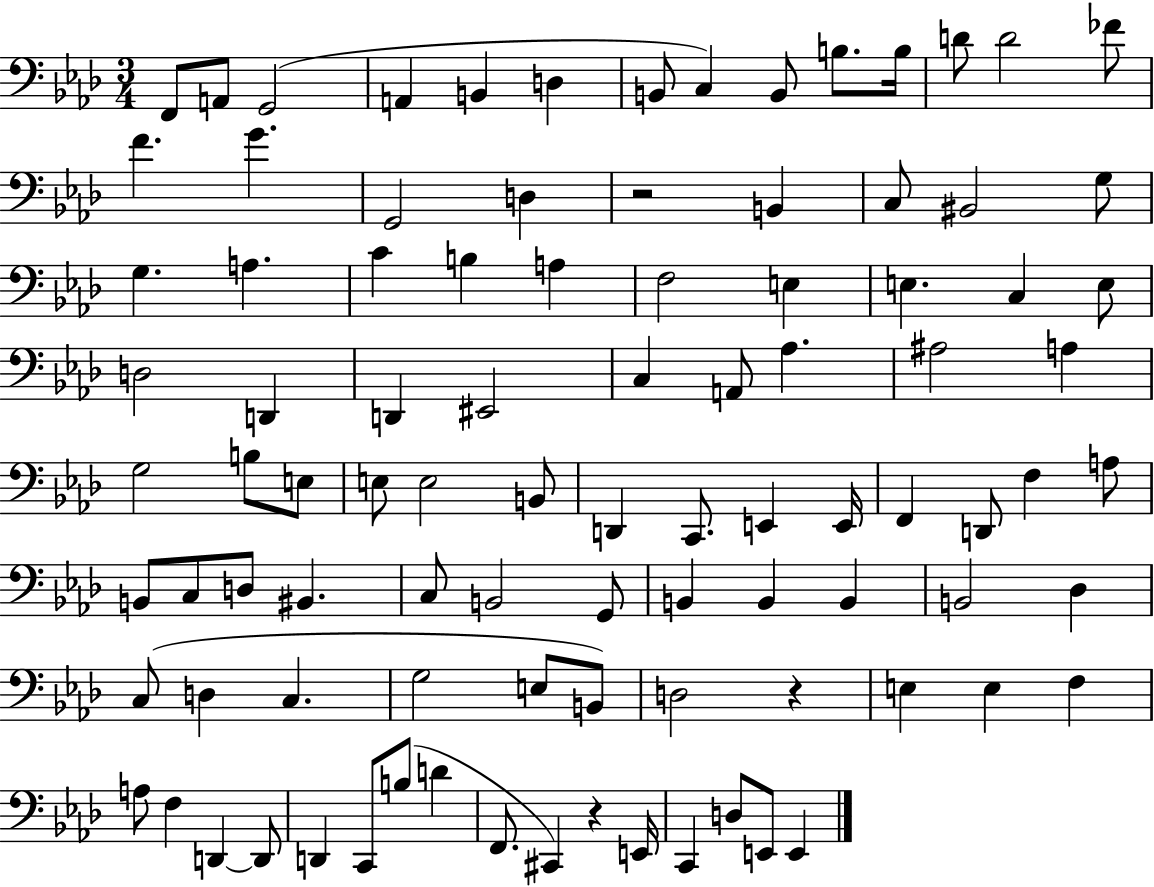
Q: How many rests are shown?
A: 3